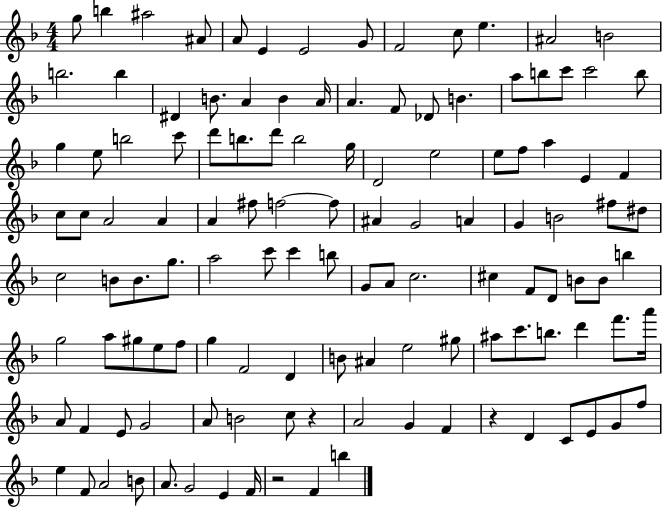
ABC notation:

X:1
T:
M:4/4
L:1/8
K:F
g =b2 ^a4 ^A | A E2 E4 G | F4 c e3 | ^A4 =B4 |
=b6 =b2 | ^D2 =B3/2 A2 =B2 A/2 | A3 F _D =B3 | a =b c' c'4 =b |
g2 e =b4 c' | d' =b3/2 d' =b4 g/2 | D4 e4 | e f a2 E2 F2 |
c c A4 A2 | A2 ^f =f4- =f | ^A2 G4 =A2 | G2 =B4 ^f ^d |
c4 =B =B3/2 g3/2 | a4 c' c'2 =b | G A c6 | ^c2 F D =B =B =b2 |
g4 a ^g e f | g2 F4 D2 | =B ^A2 e4 ^g | ^a c'3/2 =b3/2 d'2 f'3/2 =a'/2 |
A F2 E G4 | A =B4 c z2 | A4 G2 F2 | z2 D2 C E G f |
e2 F A4 =B | A3/2 G4 E2 F/2 | z4 F2 =b2 |]